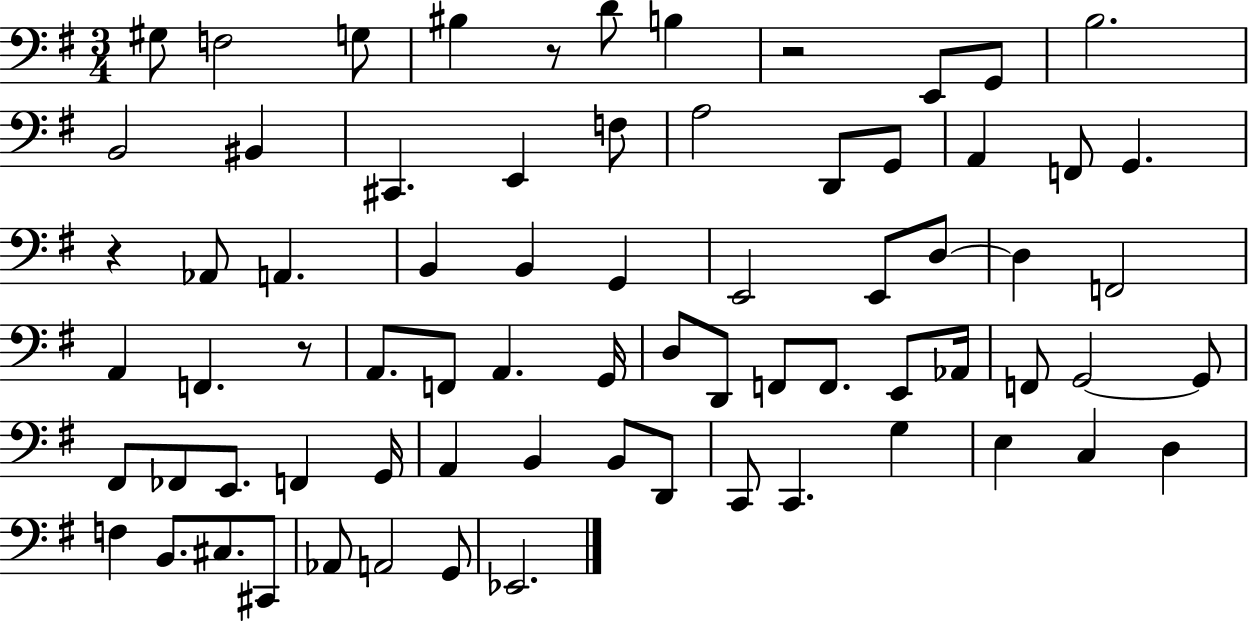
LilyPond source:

{
  \clef bass
  \numericTimeSignature
  \time 3/4
  \key g \major
  gis8 f2 g8 | bis4 r8 d'8 b4 | r2 e,8 g,8 | b2. | \break b,2 bis,4 | cis,4. e,4 f8 | a2 d,8 g,8 | a,4 f,8 g,4. | \break r4 aes,8 a,4. | b,4 b,4 g,4 | e,2 e,8 d8~ | d4 f,2 | \break a,4 f,4. r8 | a,8. f,8 a,4. g,16 | d8 d,8 f,8 f,8. e,8 aes,16 | f,8 g,2~ g,8 | \break fis,8 fes,8 e,8. f,4 g,16 | a,4 b,4 b,8 d,8 | c,8 c,4. g4 | e4 c4 d4 | \break f4 b,8. cis8. cis,8 | aes,8 a,2 g,8 | ees,2. | \bar "|."
}